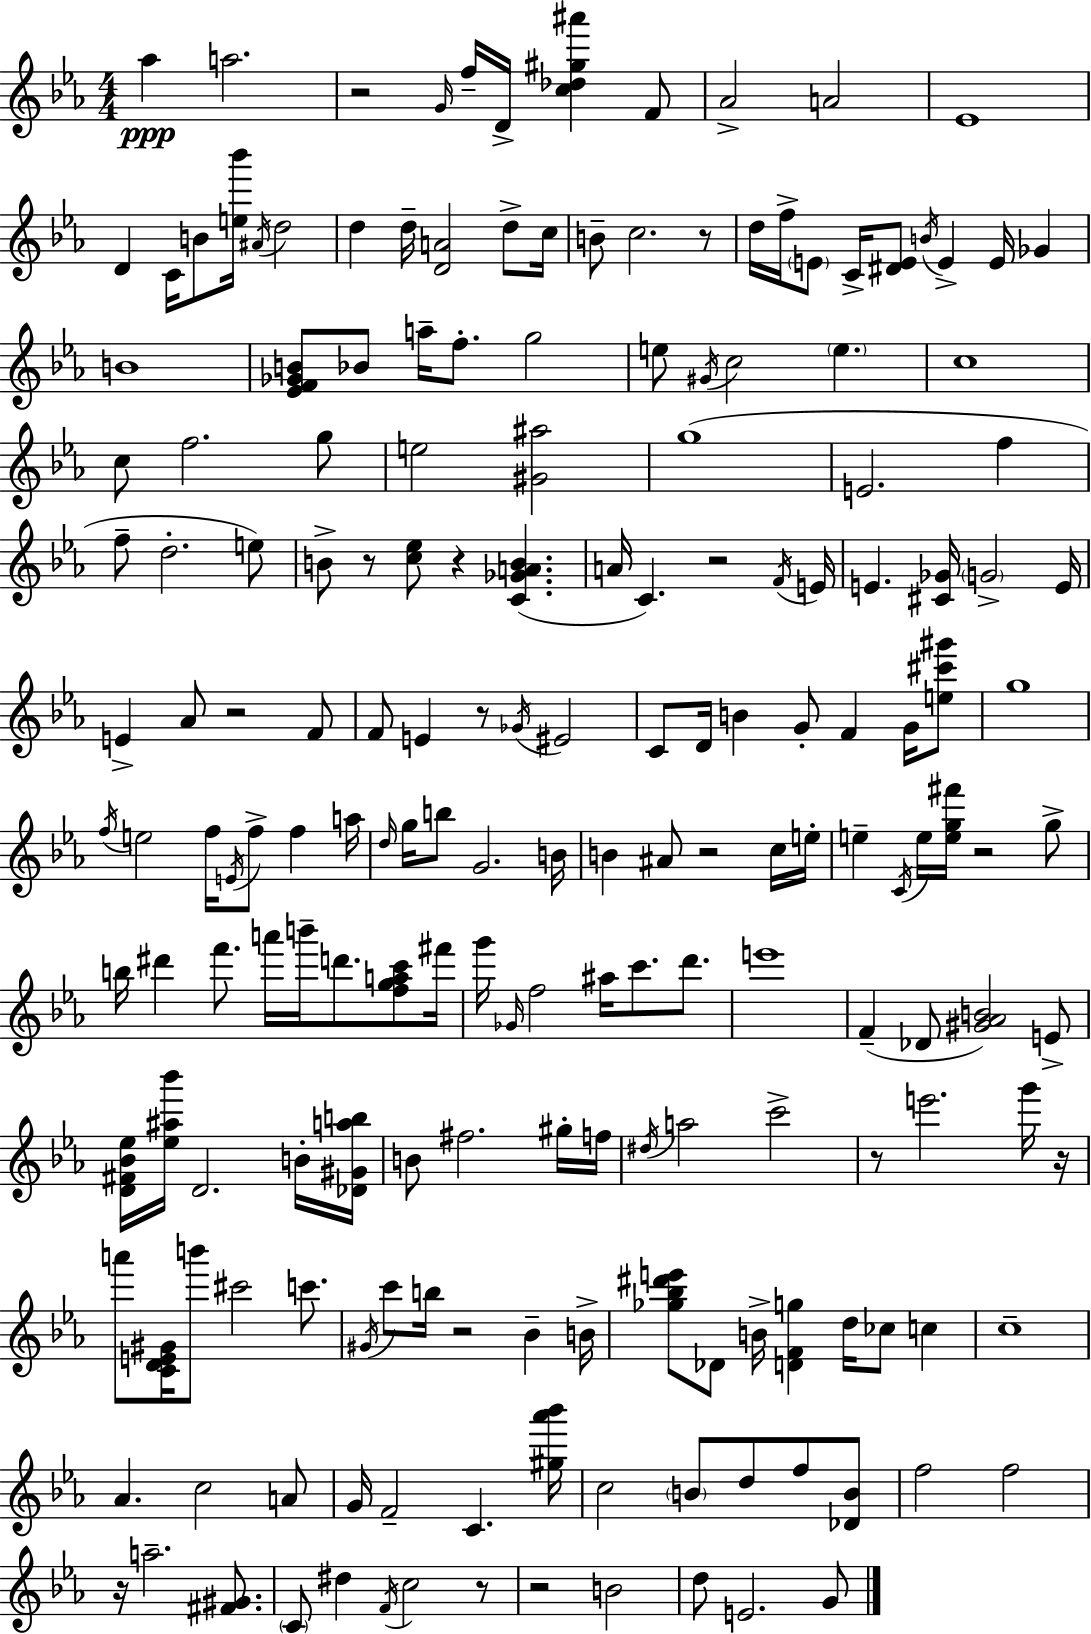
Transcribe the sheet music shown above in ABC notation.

X:1
T:
M:4/4
L:1/8
K:Cm
!ppp!a2 =a6 | z4 {G/2} !tenuto!f/2 !accent!D/2 [c_d^g^a']2 F | !accent!A4 =A4 | E8 |
D2 C/2 =B [=e_b']/2 {/^A/2} d4 | d2 !tenuto!d/2 [D=A]4 !accent!d c/2 | !tenuto!=B c6 z | d/2 !accent!f/2 =E !accent!C/2 [^D=E] {/=B/2} !accent!=E2 =E/2 _G2 |
=B8 | [EF_G=B] _B !tenuto!=a/2 .f3/2 =g4 | =e {/^G/2} c4 =e3 | c8 |
c f6 g | =e4 [^G^a]4 | (g8 | =E6 f2 |
!tenuto!f .d6 =e) | !accent!=B z [ce] z2 ([C_G=A=B]3 | =A/2 C3) z4 {/F/2} =E/2 | =E3 [^C_G]/2 !accent!=G4 =E/2 |
!accent!=E2 A z4 F | F =E2 z {/_G/2} ^E4 | C D/2 =B2 .G F2 G/2 [=e^c'^g'] | g8 |
{/f/2} =e4 f/2 {/=E/2} !accent!f f2 =a/2 | {d/2} g/2 =b G6 =B/2 | =B2 ^A z4 c/2 .=e/2 | !tenuto!=e2 {/C/2} =e/2 [=eg^f']/2 z4 !accent!g |
=b/2 ^d'2 f'3/2 =a'/2 !tenuto!=b'/2 =d'3/2 [fg=ac'] ^f'/2 | g'/2 {_G/2} f4 ^a/2 c'3/2 d'3/2 | =e'8 | (!tenuto!F2 _D [^GA=B]4) !accent!=E |
[D^FBe]/2 [e^ab']/2 D6 .=B/2 [_D^G=a=b]/2 | =B ^f6 .^g/2 =f/2 | {/^d/2} =a4 !accent!c'4 | z =e'6 g'/2 z/2 |
=a' [CD=E^G]/2 =b' ^c'4 =c'3/2 | {/^G/2} c' =b/2 z4 !tenuto!_B2 !accent!=B/2 | [_gb^d'=e'] _D !accent!=B/2 [=DF=g]2 =d/2 _c =c2 | !tenuto!c8 |
A3 c4 =A | G/2 !tenuto!F4 C3 [^ga'b']/2 | c4 =B d f [_D=B] | f4 f4 |
z/2 !tenuto!=a6 [^F^G]3/2 | C ^d2 {/F/2} c4 z | z4 =B4 | d =E6 G |]